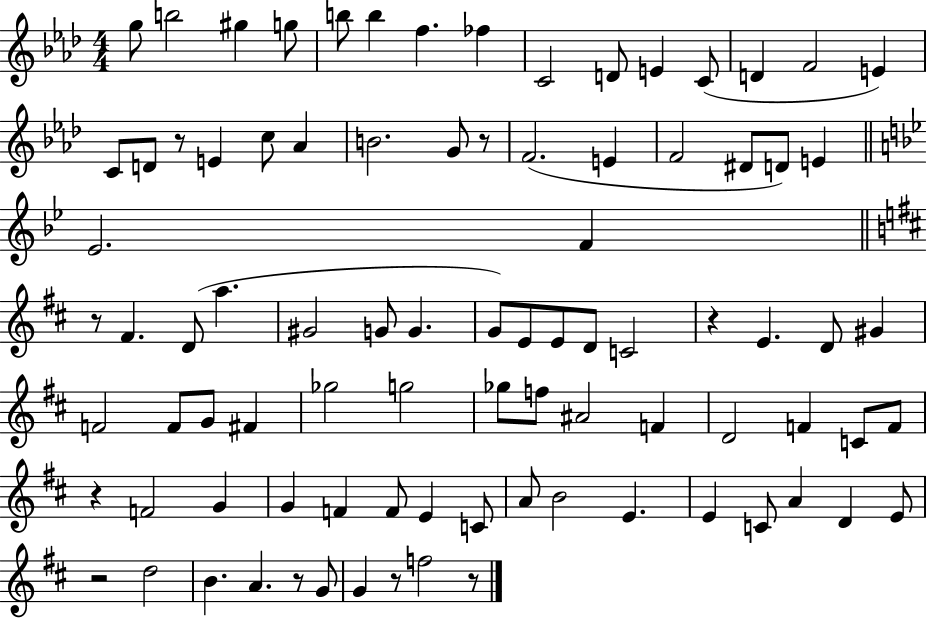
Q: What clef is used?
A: treble